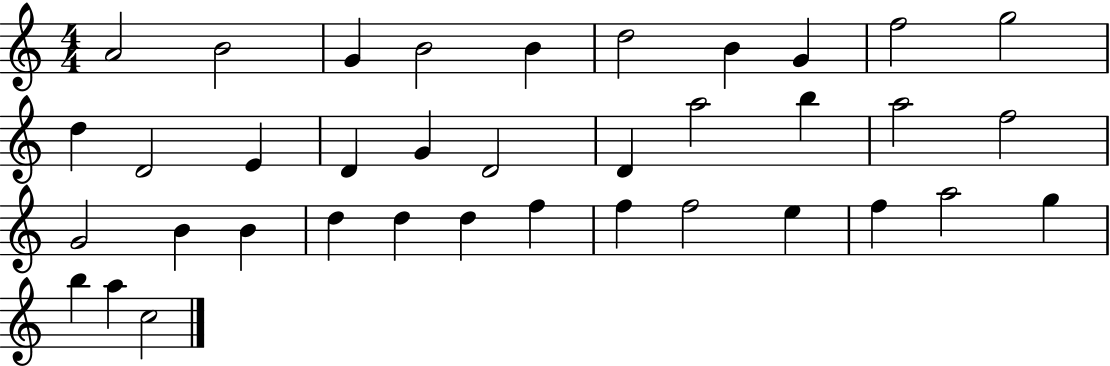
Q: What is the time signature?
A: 4/4